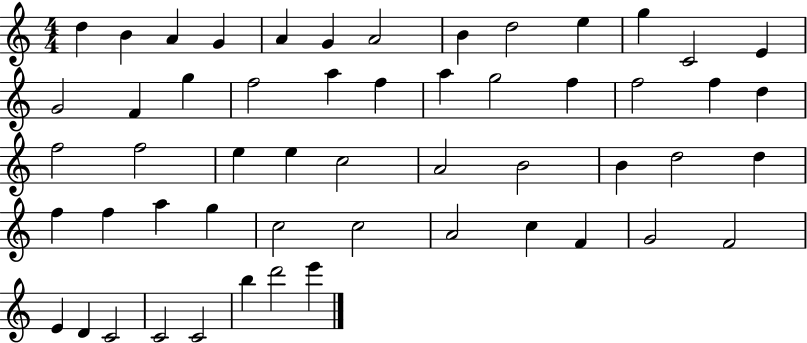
D5/q B4/q A4/q G4/q A4/q G4/q A4/h B4/q D5/h E5/q G5/q C4/h E4/q G4/h F4/q G5/q F5/h A5/q F5/q A5/q G5/h F5/q F5/h F5/q D5/q F5/h F5/h E5/q E5/q C5/h A4/h B4/h B4/q D5/h D5/q F5/q F5/q A5/q G5/q C5/h C5/h A4/h C5/q F4/q G4/h F4/h E4/q D4/q C4/h C4/h C4/h B5/q D6/h E6/q